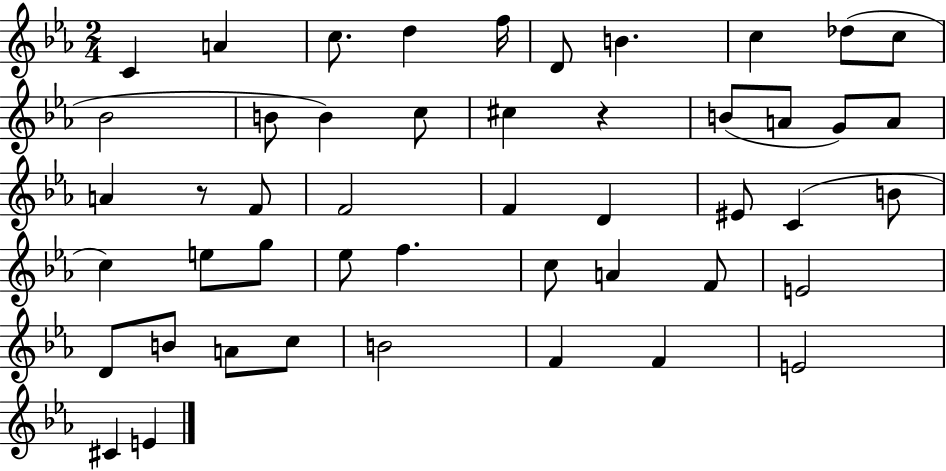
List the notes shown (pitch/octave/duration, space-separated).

C4/q A4/q C5/e. D5/q F5/s D4/e B4/q. C5/q Db5/e C5/e Bb4/h B4/e B4/q C5/e C#5/q R/q B4/e A4/e G4/e A4/e A4/q R/e F4/e F4/h F4/q D4/q E#4/e C4/q B4/e C5/q E5/e G5/e Eb5/e F5/q. C5/e A4/q F4/e E4/h D4/e B4/e A4/e C5/e B4/h F4/q F4/q E4/h C#4/q E4/q